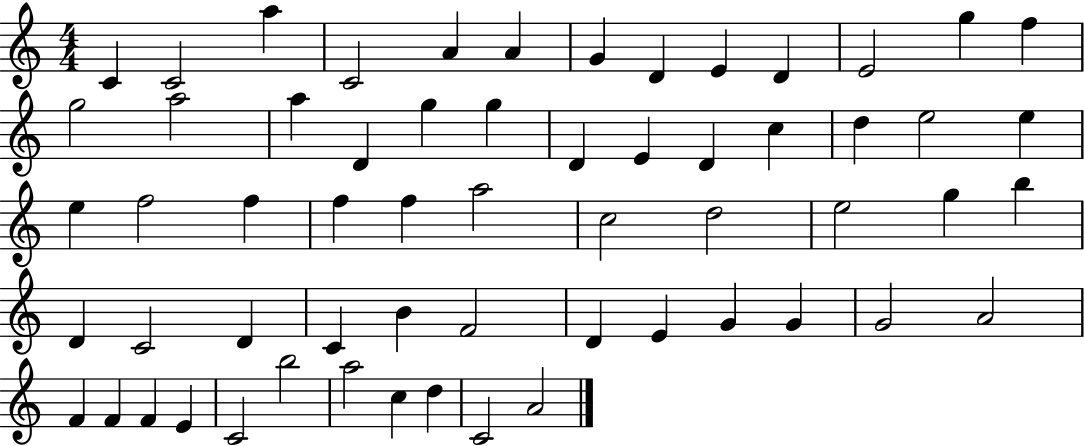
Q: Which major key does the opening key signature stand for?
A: C major